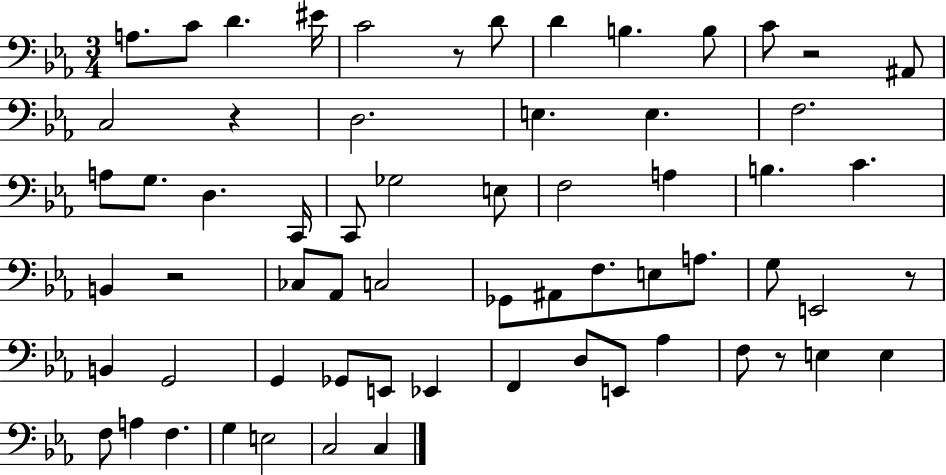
{
  \clef bass
  \numericTimeSignature
  \time 3/4
  \key ees \major
  a8. c'8 d'4. eis'16 | c'2 r8 d'8 | d'4 b4. b8 | c'8 r2 ais,8 | \break c2 r4 | d2. | e4. e4. | f2. | \break a8 g8. d4. c,16 | c,8 ges2 e8 | f2 a4 | b4. c'4. | \break b,4 r2 | ces8 aes,8 c2 | ges,8 ais,8 f8. e8 a8. | g8 e,2 r8 | \break b,4 g,2 | g,4 ges,8 e,8 ees,4 | f,4 d8 e,8 aes4 | f8 r8 e4 e4 | \break f8 a4 f4. | g4 e2 | c2 c4 | \bar "|."
}